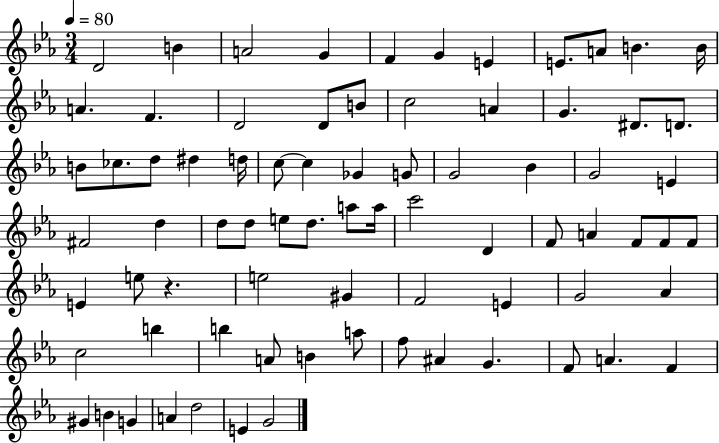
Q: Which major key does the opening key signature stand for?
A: Eb major